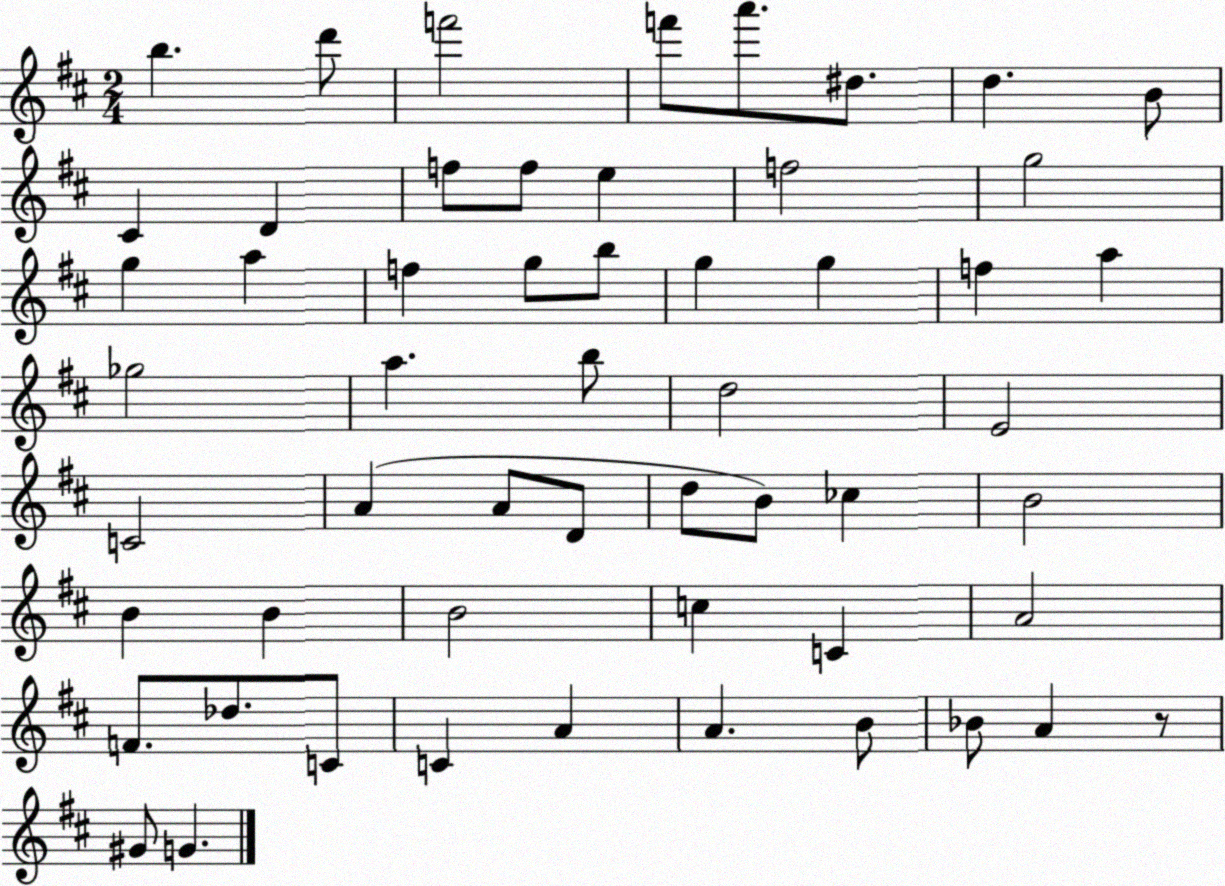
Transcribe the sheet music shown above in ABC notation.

X:1
T:
M:2/4
L:1/8
K:D
b3 d' | =f'4 | =f' a'3/2 ^d3/2 | d3 B |
C2 D2 | =f =f e2 | =f4 | g4 |
g2 a2 | =f2 g b | g2 g2 | =f2 a2 |
_g4 | a3 b | d4 | E4 |
=C4 | (A2 A D | d B) _c2 | B4 |
B2 B2 | B4 | =c2 =C2 | A4 |
=F3/2 _d3/2 =C | =C2 A2 | A3 B | _B A2 z |
^G =G3 |]